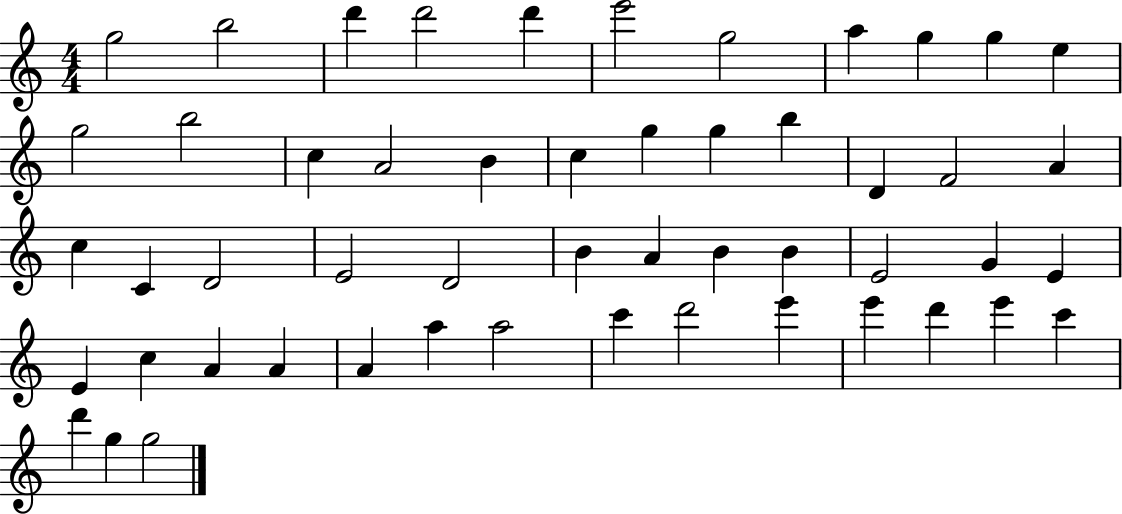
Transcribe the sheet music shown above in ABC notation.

X:1
T:
M:4/4
L:1/8
K:C
g4 b4 | d'2 d'4 d'2 | e'4 g4 | a2 g2 g2 e2 |
g4 b4 | c2 A4 B2 | c2 g2 g2 b2 | D2 F4 A2 |
c2 C2 D4 | E4 D4 | B2 A2 B2 B2 | E4 G2 E2 |
E2 c2 A2 A2 | A2 a2 a4 | c'2 d'4 e'2 | e'2 d'2 e'2 c'2 |
d'2 g2 g4 |]